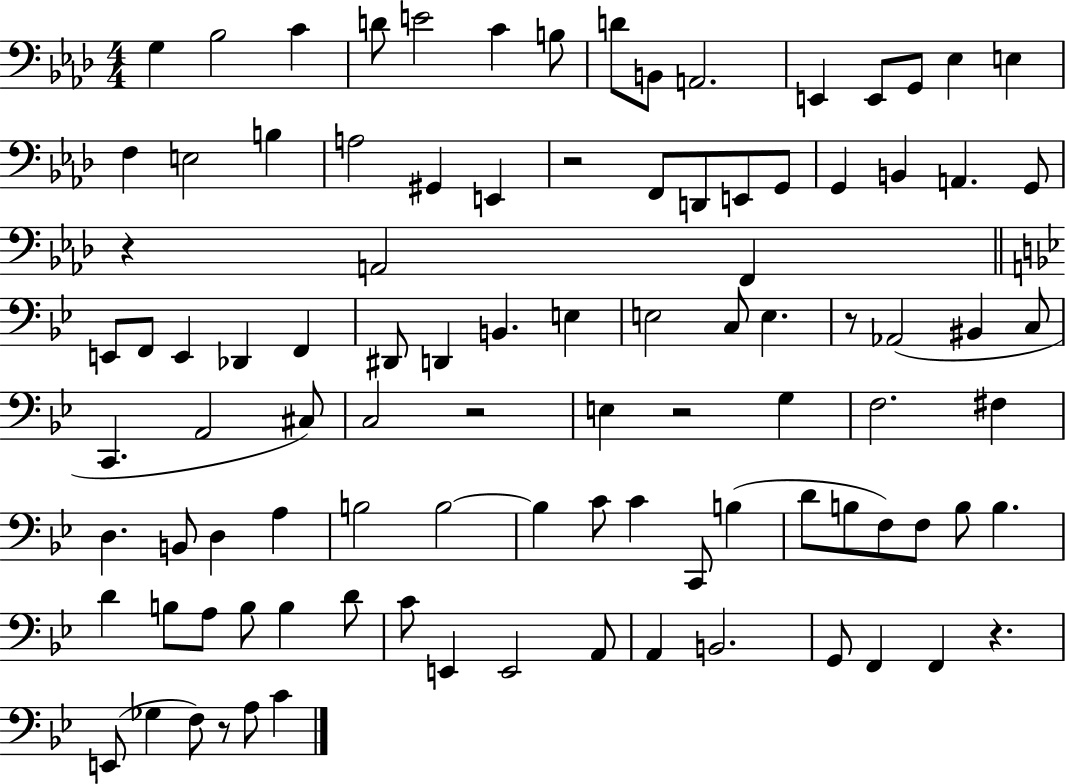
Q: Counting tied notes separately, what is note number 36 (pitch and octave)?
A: F2